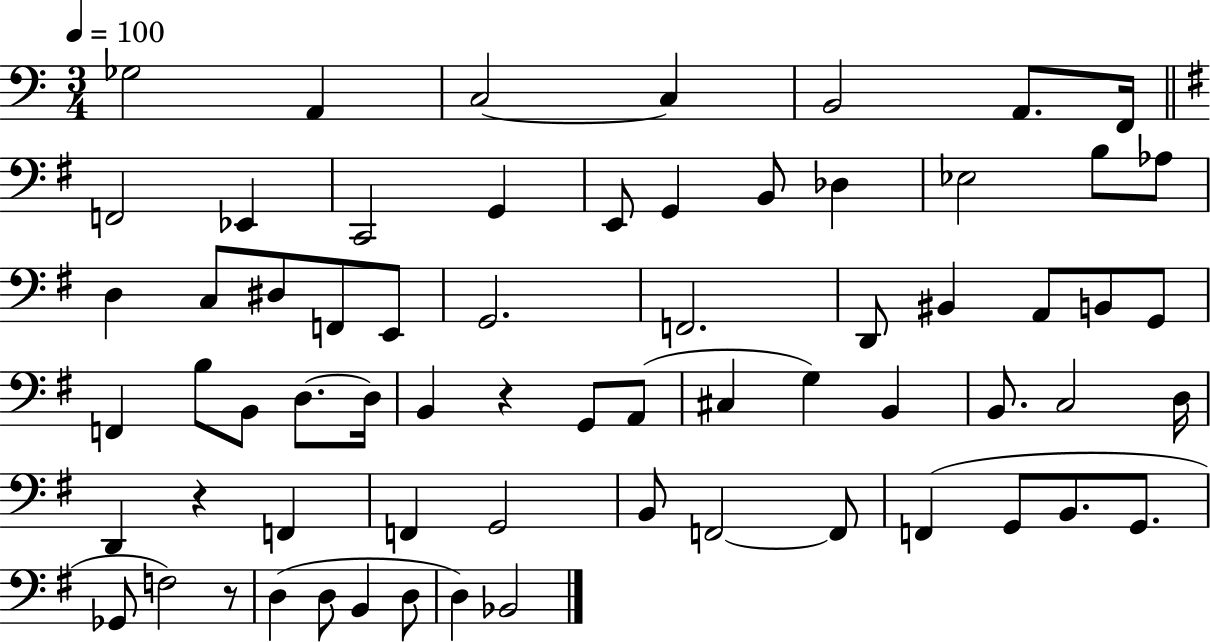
X:1
T:
M:3/4
L:1/8
Q:1/4=100
K:C clef=bass
_G,4 A,,2 | C,4- C,2 | B,,4 A,,3/2 F,,/2 ||
K:G clef=bass
=F,,4 _E,,2 | C,,4 G,,2 | E,, G,,2 B,, _D,2 | _E,4 B, _A, |
D,2 C, ^D, =F,, E,, | G,,6 | =F,,6 | D,, ^B,,2 A,, =B,, G,, |
=F,,2 B, B,, D,3/2- D,/2 | B,,2 z2 G,, (A,, | ^C,2 G,2) B,,2 | B,,3/2 C,4 D,/2 |
D,,2 z2 =F,,2 | =F,,2 G,,4 | B,, =F,,4- =F,, | (=F,,2 G,, B,,3/2 G,,3/2 |
_G,, =F,4) z | (D,2 D, B,,2 D, | D,2) _B,,4 |]